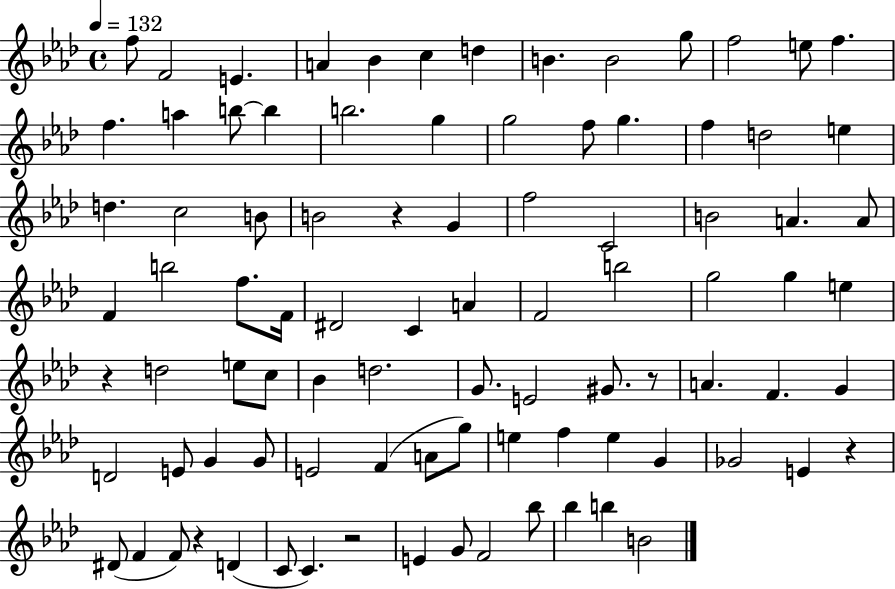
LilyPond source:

{
  \clef treble
  \time 4/4
  \defaultTimeSignature
  \key aes \major
  \tempo 4 = 132
  f''8 f'2 e'4. | a'4 bes'4 c''4 d''4 | b'4. b'2 g''8 | f''2 e''8 f''4. | \break f''4. a''4 b''8~ b''4 | b''2. g''4 | g''2 f''8 g''4. | f''4 d''2 e''4 | \break d''4. c''2 b'8 | b'2 r4 g'4 | f''2 c'2 | b'2 a'4. a'8 | \break f'4 b''2 f''8. f'16 | dis'2 c'4 a'4 | f'2 b''2 | g''2 g''4 e''4 | \break r4 d''2 e''8 c''8 | bes'4 d''2. | g'8. e'2 gis'8. r8 | a'4. f'4. g'4 | \break d'2 e'8 g'4 g'8 | e'2 f'4( a'8 g''8) | e''4 f''4 e''4 g'4 | ges'2 e'4 r4 | \break dis'8( f'4 f'8) r4 d'4( | c'8 c'4.) r2 | e'4 g'8 f'2 bes''8 | bes''4 b''4 b'2 | \break \bar "|."
}